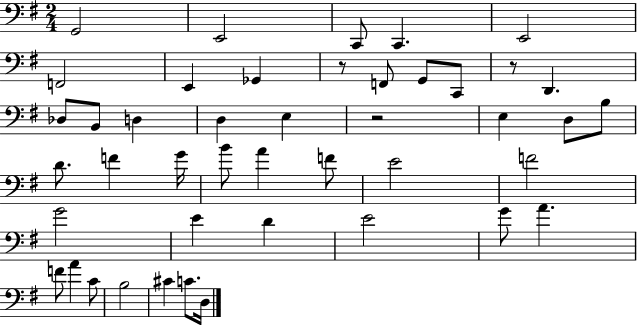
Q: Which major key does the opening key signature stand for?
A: G major